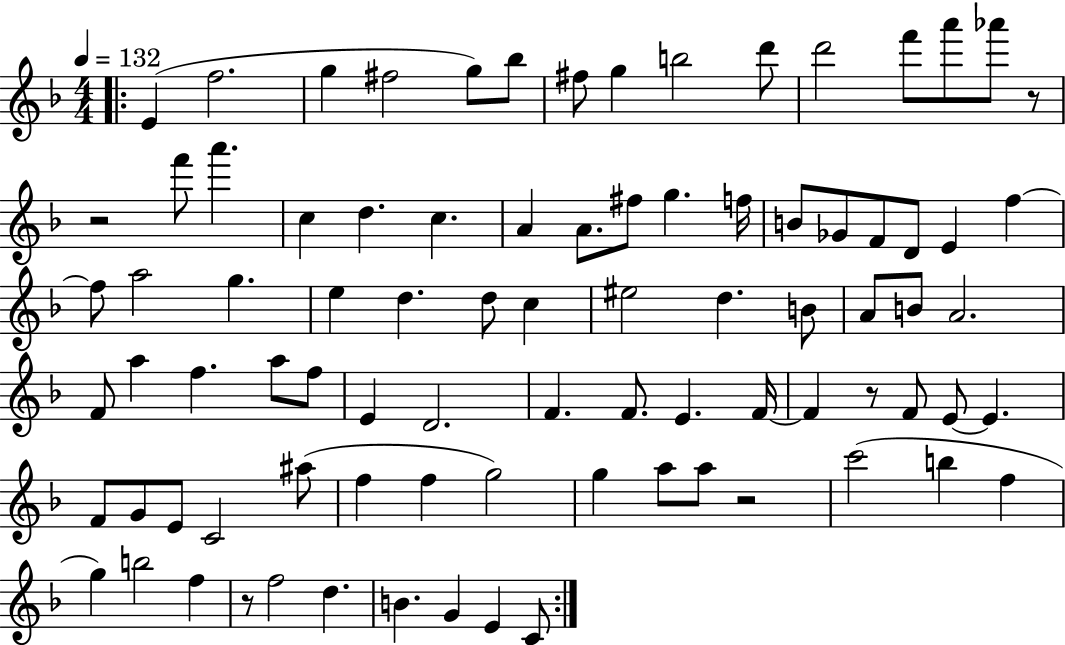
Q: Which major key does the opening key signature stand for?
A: F major